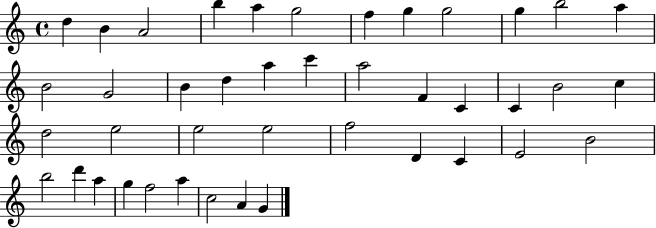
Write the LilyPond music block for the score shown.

{
  \clef treble
  \time 4/4
  \defaultTimeSignature
  \key c \major
  d''4 b'4 a'2 | b''4 a''4 g''2 | f''4 g''4 g''2 | g''4 b''2 a''4 | \break b'2 g'2 | b'4 d''4 a''4 c'''4 | a''2 f'4 c'4 | c'4 b'2 c''4 | \break d''2 e''2 | e''2 e''2 | f''2 d'4 c'4 | e'2 b'2 | \break b''2 d'''4 a''4 | g''4 f''2 a''4 | c''2 a'4 g'4 | \bar "|."
}